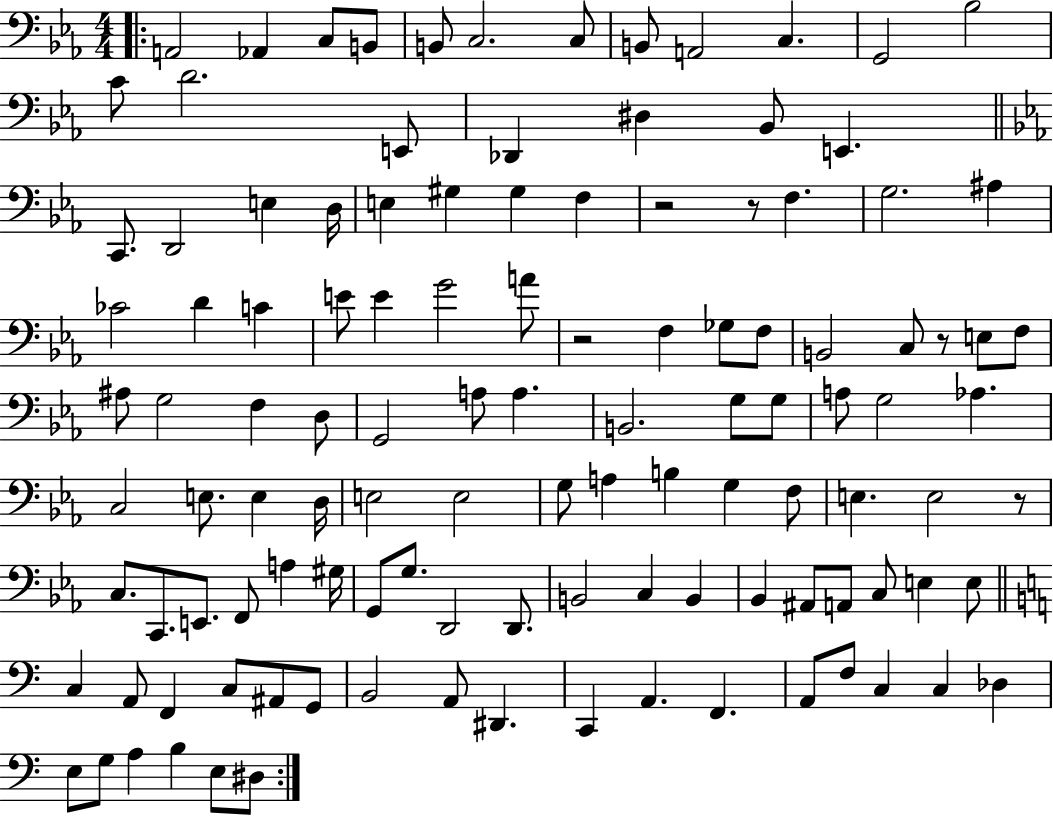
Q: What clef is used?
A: bass